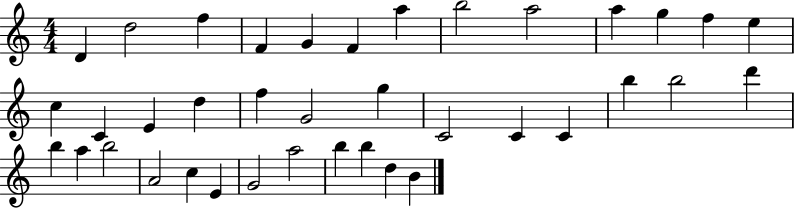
{
  \clef treble
  \numericTimeSignature
  \time 4/4
  \key c \major
  d'4 d''2 f''4 | f'4 g'4 f'4 a''4 | b''2 a''2 | a''4 g''4 f''4 e''4 | \break c''4 c'4 e'4 d''4 | f''4 g'2 g''4 | c'2 c'4 c'4 | b''4 b''2 d'''4 | \break b''4 a''4 b''2 | a'2 c''4 e'4 | g'2 a''2 | b''4 b''4 d''4 b'4 | \break \bar "|."
}